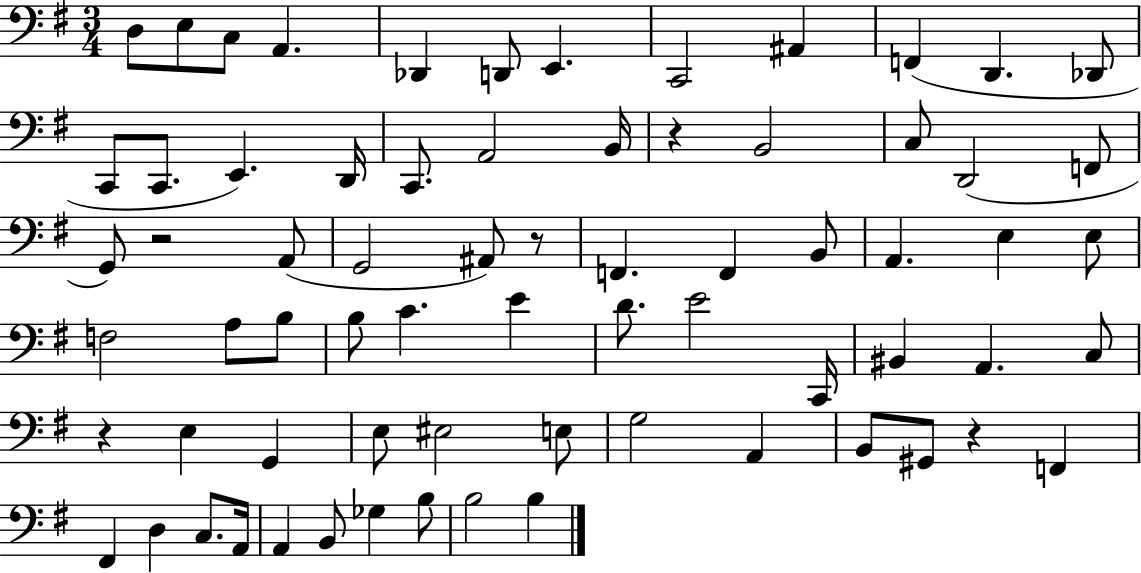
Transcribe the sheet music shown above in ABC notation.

X:1
T:
M:3/4
L:1/8
K:G clef=bass
D, E, C, A,,3 | _D,,2 =D,, E,,3 | C,,4 ^A,,2 | (=F,,2 D,,3 _D,, |
C,, C,,3/2 E,,3) D,,/2 | C,,3/2 A,,4 B,,/2 | z2 B,,4 | C, (D,,4 =F,, |
G,,) z4 (A,, | G,,4 ^A,,) z | =F,,3 =F,,2 B,, | A,,3 E,2 E, |
=F,4 A, B, | B, C3 E2 | D3/2 E4 C,,/2 | ^B,,2 A,,3 C, |
z2 E,2 G,,2 | E, ^E,4 =E, | G,4 A,,2 | B,, ^G,, z2 =F,,2 |
F,,2 D,2 C,3/2 A,,/2 | A,,2 B,, _G,2 B, | B,4 B,2 |]